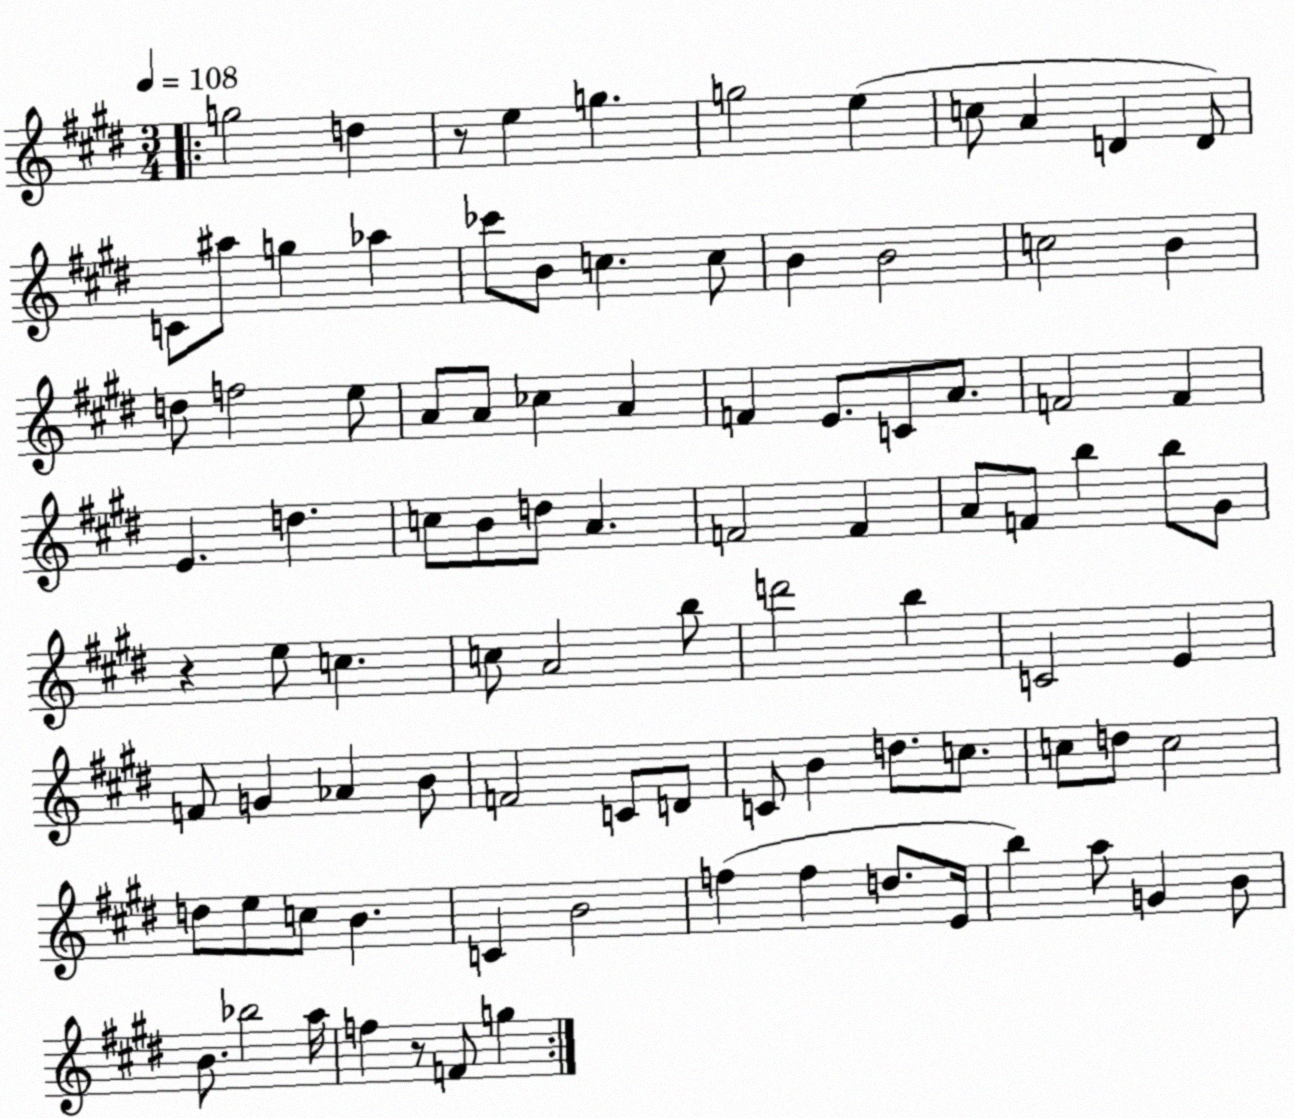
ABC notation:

X:1
T:
M:3/4
L:1/8
Q:1/4=108
K:E
|: =g4 =d2 | z e2 =g3 | =g4 (e2 | =c A2 =D2 =D) |
=C ^a =g2 _a2 | _c' B =c3 =c | B2 B4 | =c4 B2 |
=d =f4 e | A A _c2 A2 | =F2 E3/2 =C A3/2 | =F4 =F2 |
E3 =d3 | =c B =d A3 | =F4 =F2 | A =F b2 b G |
z2 e =c3 | =c A4 b | =d'4 b2 | =C4 E2 |
=F =G2 _A2 B | =F4 =C =D | =C B2 =d3/2 =c3/2 | =c =d =c4 |
=d e =c B3 | =C2 B4 | (=f2 =f2 =d3/2 E/2 | b2) a =G2 B |
B3/2 _b4 a/2 | =f2 z =F =g2 :|